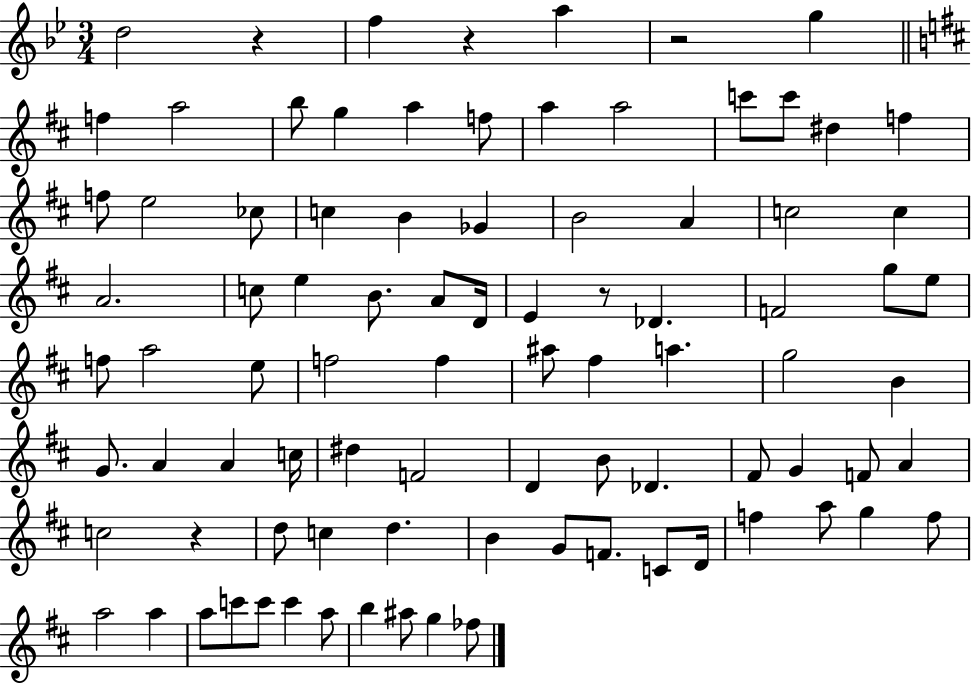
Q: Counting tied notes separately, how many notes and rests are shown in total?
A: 89